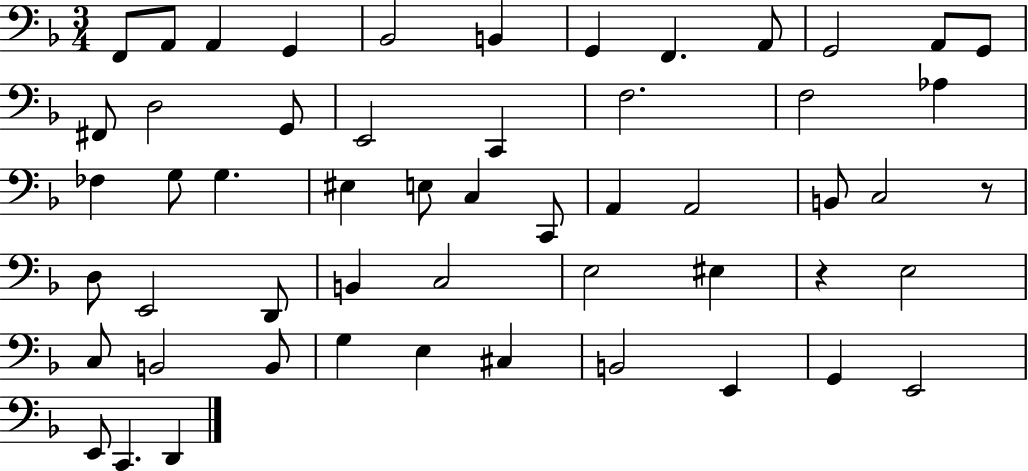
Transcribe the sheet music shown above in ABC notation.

X:1
T:
M:3/4
L:1/8
K:F clef=bass
F,, A,, A,,2 G,,2 | B,,4 =B,,2 | G,,2 F,,3 A,, | G,,4 A,, G,, |
^F,, D,4 G,, | E,,4 C,,2 | F,6 | F,4 _A,2 |
_F,2 G, G,3 | ^E,2 =E, C,2 C,, | A,,2 A,,4 | =B,, C,4 z |
D, E,,4 D,, | =B,,2 C,4 | E,4 ^E,2 | z2 E,4 |
C, =B,,4 =B,, | G,2 E,2 ^C,2 | =B,,4 E,,2 | G,,2 E,,4 |
E,, C,,3 D,,2 |]